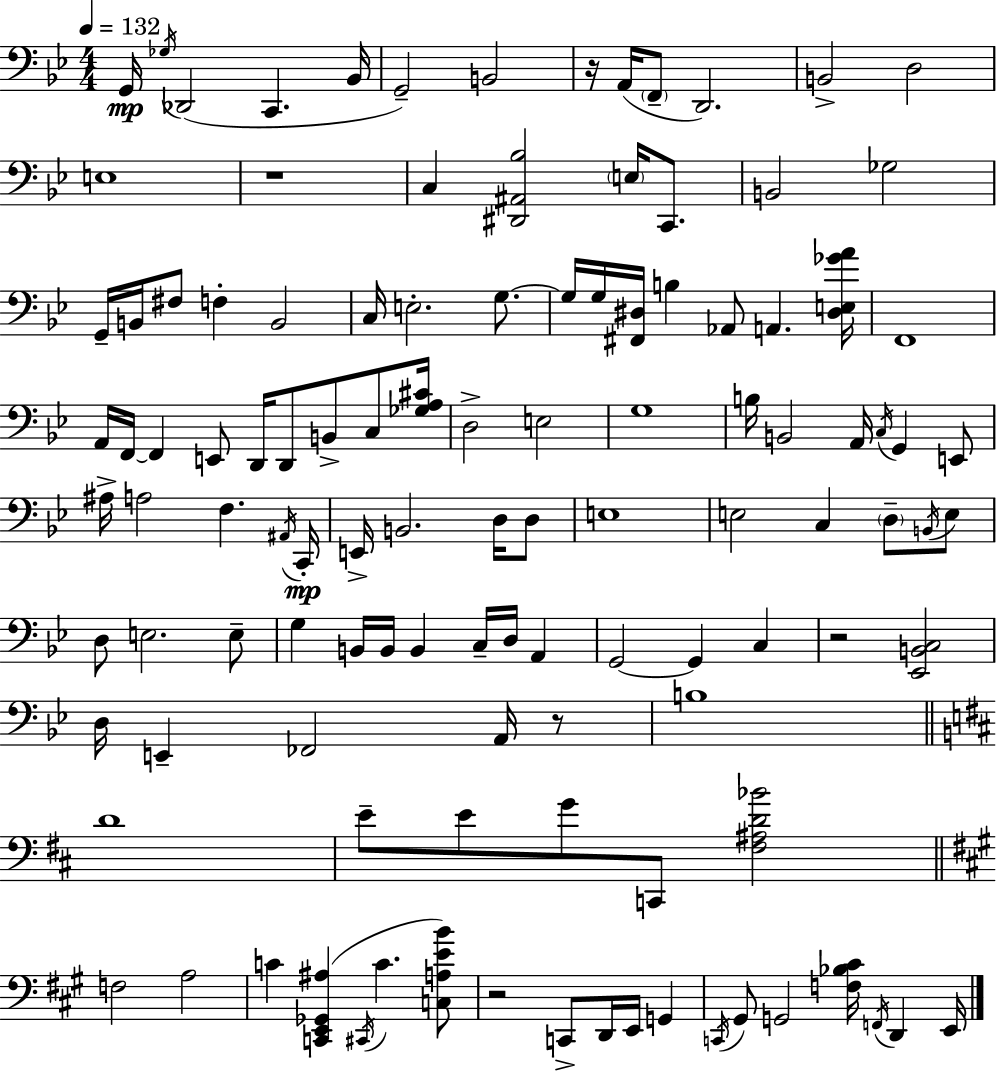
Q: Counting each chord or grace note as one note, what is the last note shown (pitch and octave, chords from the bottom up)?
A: E2